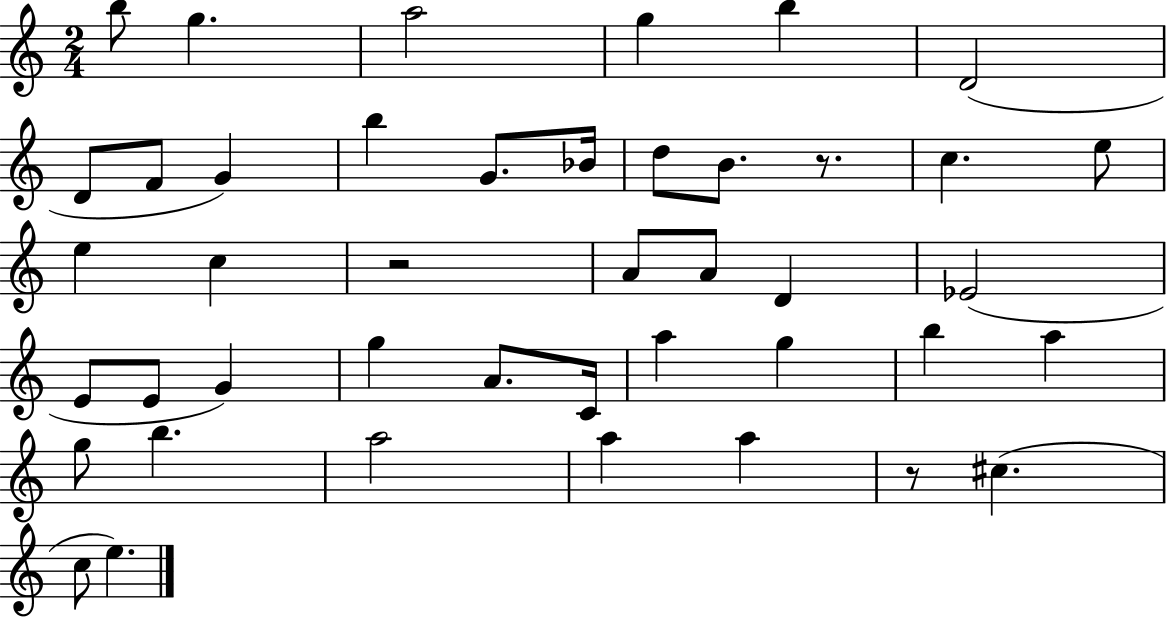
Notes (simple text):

B5/e G5/q. A5/h G5/q B5/q D4/h D4/e F4/e G4/q B5/q G4/e. Bb4/s D5/e B4/e. R/e. C5/q. E5/e E5/q C5/q R/h A4/e A4/e D4/q Eb4/h E4/e E4/e G4/q G5/q A4/e. C4/s A5/q G5/q B5/q A5/q G5/e B5/q. A5/h A5/q A5/q R/e C#5/q. C5/e E5/q.